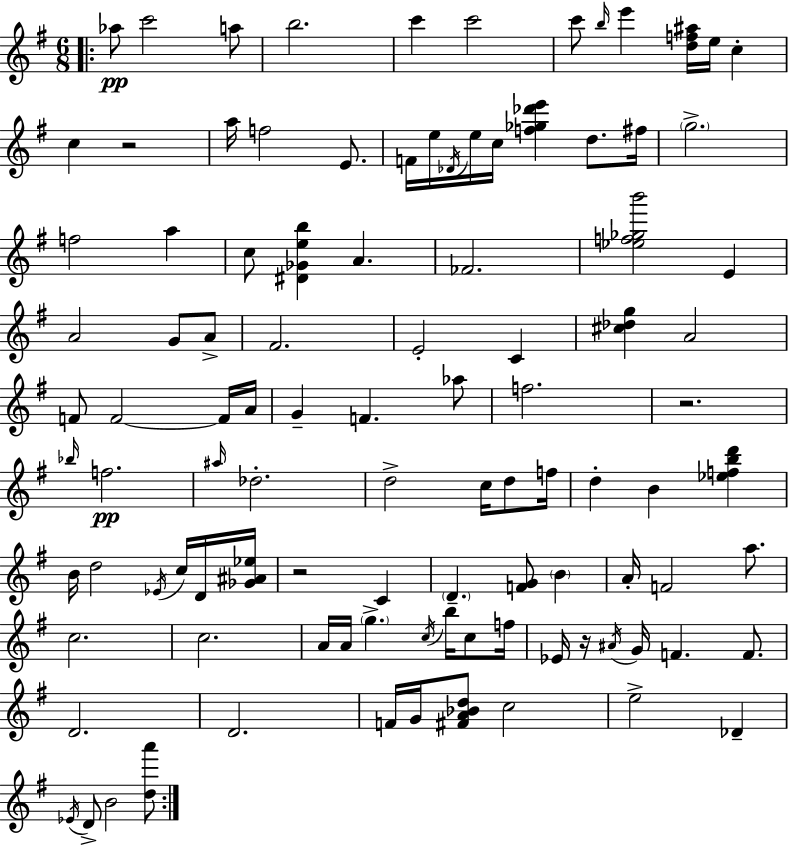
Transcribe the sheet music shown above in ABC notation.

X:1
T:
M:6/8
L:1/8
K:Em
|: !pp!_a c'4 =a | b6 | c'2 c'4 | c' {b/2} e'2 [d=f^a]/2 e/2 .c2 |
c2 z4 | a/2 =f4 E3/2 | =F/2 e/2 {/_D/2} e/2 c/2 [=f_g_d'e']2 =d3/2 ^f/2 | !accent!g6 |
=f4 a2 | c [^D_Geb]2 A3 | _F6 | [_e=f_gb']4 =E2 |
A4 G !accent!A | F6 | .E4 C2 | [^c_dg]2 A4 |
=F =F4- =F/2 A/2 | !tenuto!G2 =F3 _a | =f6 | z6 |
{_b/2} !pp!=f6 | {^a/2} ._d6 | !accent!d4 c/2 d =f/2 | .d2 B2 [_e=fbd']2 |
B/2 d4 {/_E/2} c/2 D/2 [_G^A_e]/2 | z4 C2 | !tenuto!D3 [=FG] B2 | .A/2 =F4 a3/2 |
c6 | c6 | A/2 A/2 !accent!g3 {/c/2} b/2 c =f/2 | _E/2 z/2 {/^A/2} G/2 =F3 =F3/2 |
D6 | D6 | =F/2 G/2 [^FA_Bd] c4 | !accent!e4 !tenuto!_D2 |
{/_E/2} !accent!D B4 [da'] :|